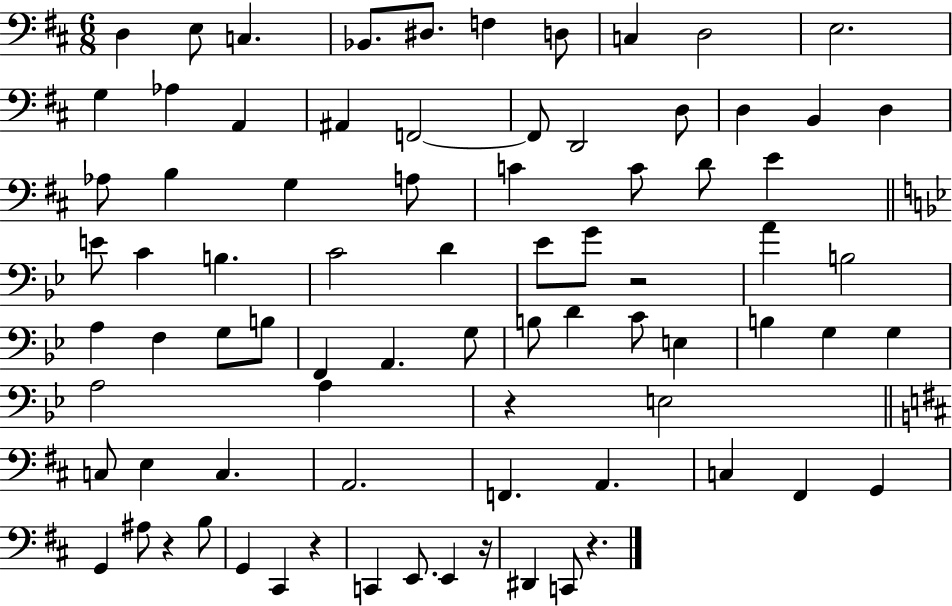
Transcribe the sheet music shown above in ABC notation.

X:1
T:
M:6/8
L:1/8
K:D clef=bass
D,2 E, =C,3 | _B,,3/2 ^D,3/2 =F,2 =D, | =C,2 D,4 | E,6 |
G,2 _A,2 =A,,2 | ^A,,2 =F,,4- | =F,, D,,4 D, | D,2 B,,2 D,2 |
_A, B,2 G,2 =A, | =C2 =C D E2 ||
K:Gm clef=bass
=E C2 =B,3 | C4 D2 | E G z4 | A2 =B,4 |
A,2 F,2 G, =B, | F,,2 A,,3 G, | =B, D2 C =E,2 | =B,2 G,2 G,2 |
A,4 A,2 | z2 =E,4 ||
K:D clef=bass
=C, E,2 =C,3 | A,,6 | =F,,3 A,,3 | =C,2 F,,2 G,,2 |
G,,2 ^A, z2 B, | G,,2 C,,2 z2 | =C,,2 E,,3/2 E,,2 z/2 | ^D,,2 =C,, z3 |]